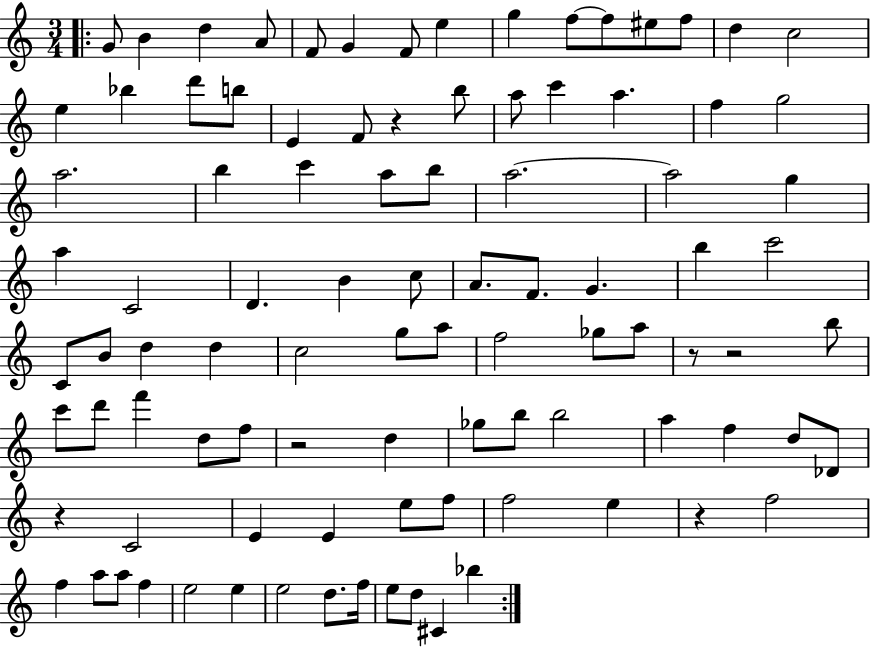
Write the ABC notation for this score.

X:1
T:
M:3/4
L:1/8
K:C
|: G B2 d2 A | F G2 F e2 | g2 f- f ^e f | d2 c4 |
e2 _b2 d' =b | E2 F z2 b | a c'2 a3 | f2 g4 |
a6 | b2 c'2 a b | a6- | a4 g2 |
a2 C4 | D3 B2 c | A3/2 F3/2 G3 | b2 c'4 |
C B d2 d2 | c4 g a | f4 _g a | z z4 b |
c' d' f'2 d f | z4 d2 | _g b b4 | a2 f2 d _D |
z2 C4 | E2 E2 e f | f4 e2 | z2 f4 |
f2 a a f2 | e4 e2 | e4 d3/2 f/2 | e d ^C2 _b2 :|